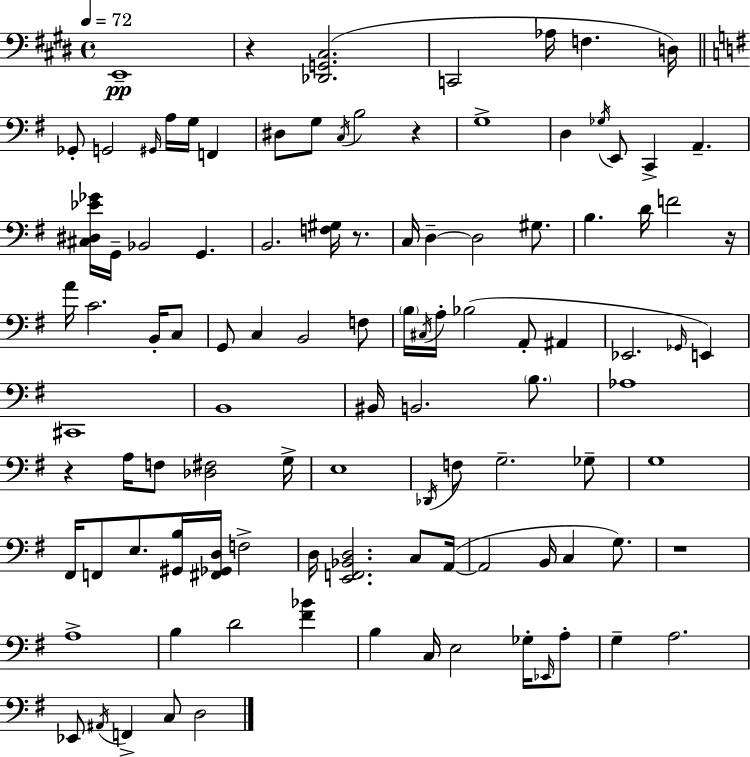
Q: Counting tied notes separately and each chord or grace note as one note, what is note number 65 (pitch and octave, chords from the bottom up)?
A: F3